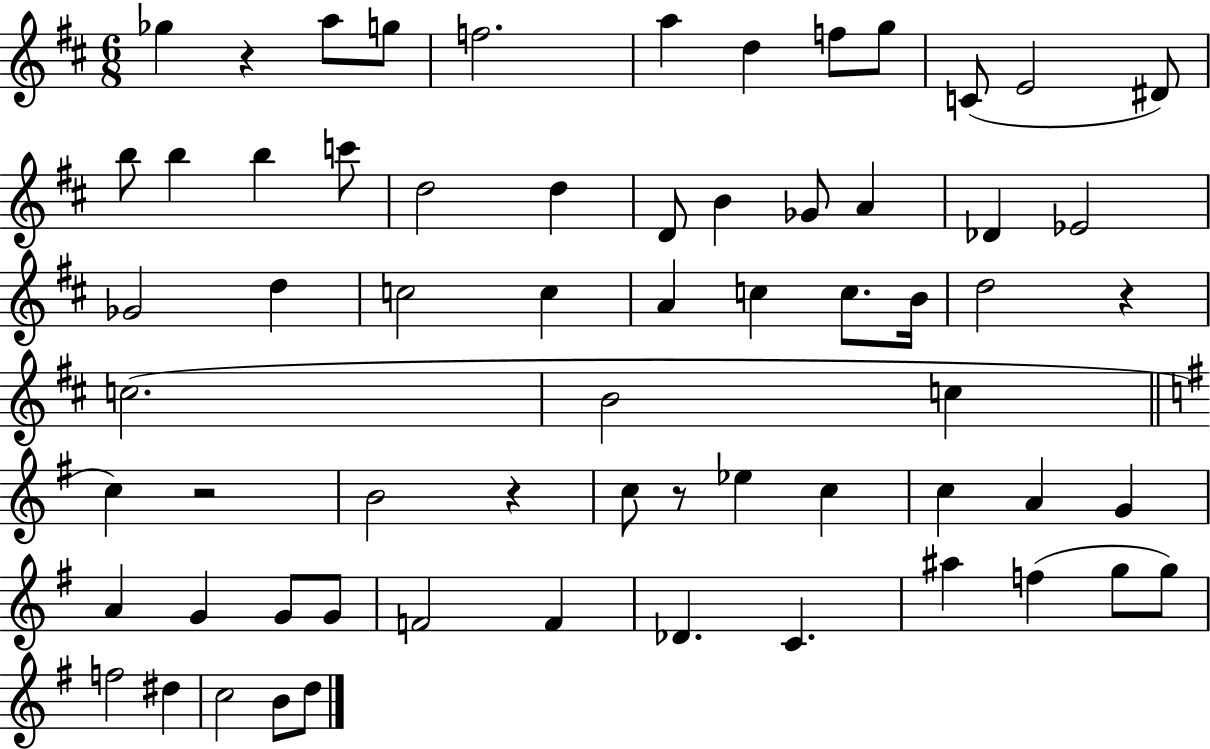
{
  \clef treble
  \numericTimeSignature
  \time 6/8
  \key d \major
  ges''4 r4 a''8 g''8 | f''2. | a''4 d''4 f''8 g''8 | c'8( e'2 dis'8) | \break b''8 b''4 b''4 c'''8 | d''2 d''4 | d'8 b'4 ges'8 a'4 | des'4 ees'2 | \break ges'2 d''4 | c''2 c''4 | a'4 c''4 c''8. b'16 | d''2 r4 | \break c''2.( | b'2 c''4 | \bar "||" \break \key e \minor c''4) r2 | b'2 r4 | c''8 r8 ees''4 c''4 | c''4 a'4 g'4 | \break a'4 g'4 g'8 g'8 | f'2 f'4 | des'4. c'4. | ais''4 f''4( g''8 g''8) | \break f''2 dis''4 | c''2 b'8 d''8 | \bar "|."
}